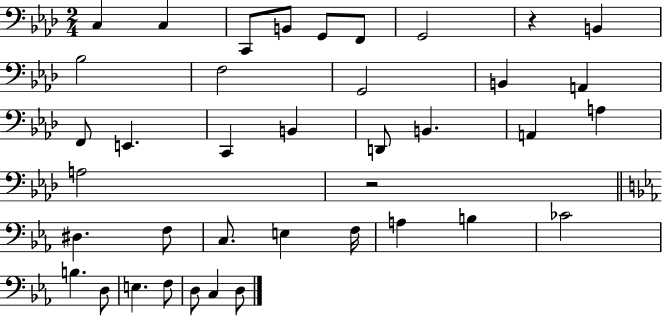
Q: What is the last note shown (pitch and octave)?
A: D3